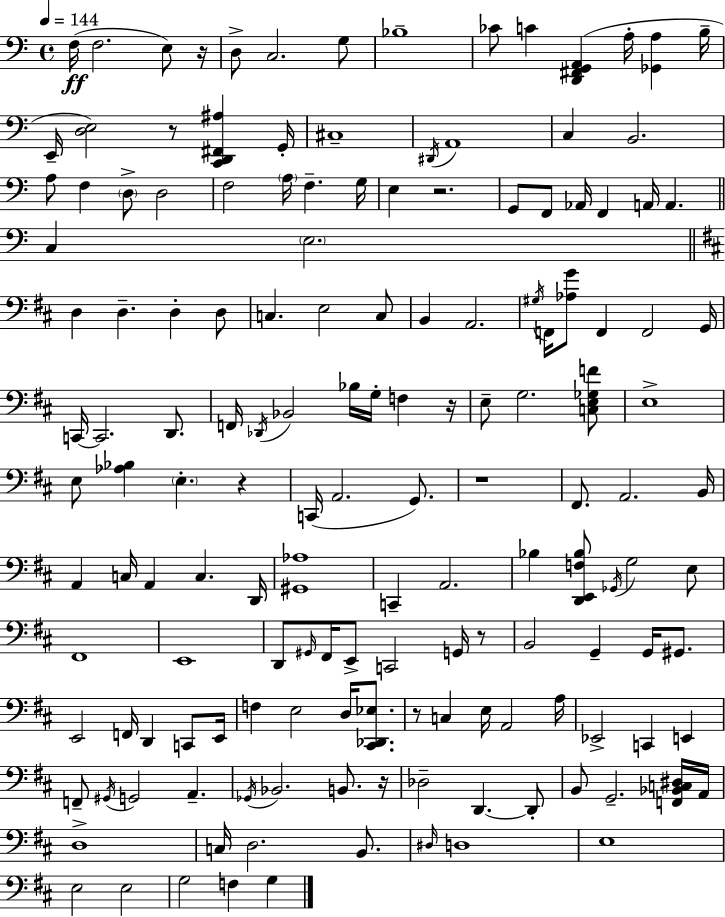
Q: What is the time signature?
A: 4/4